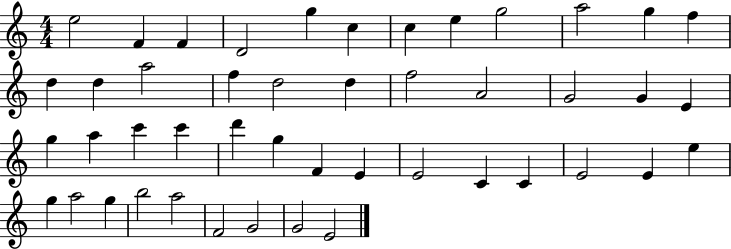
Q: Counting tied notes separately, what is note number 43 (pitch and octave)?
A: F4